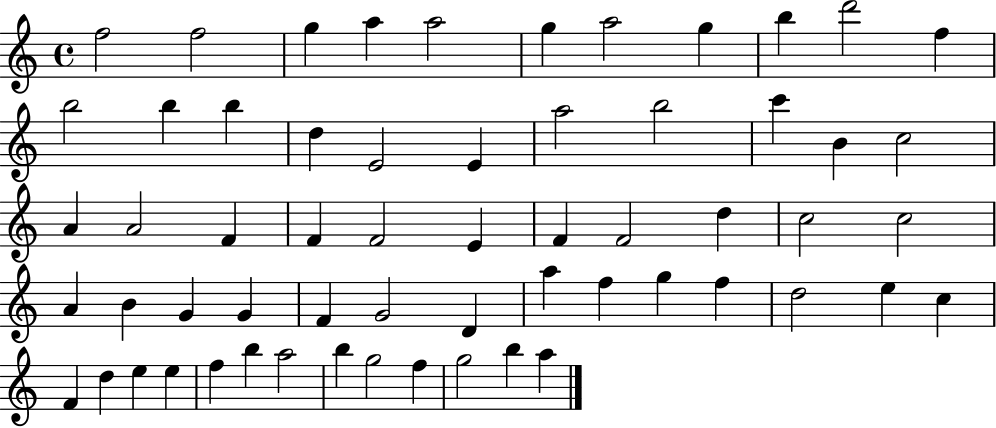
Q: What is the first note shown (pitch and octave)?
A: F5